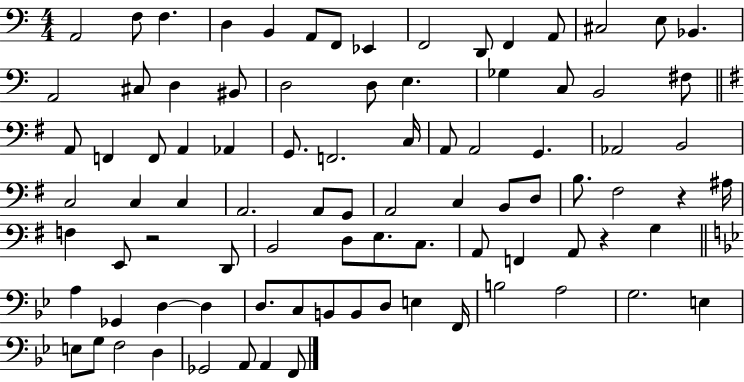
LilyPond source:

{
  \clef bass
  \numericTimeSignature
  \time 4/4
  \key c \major
  a,2 f8 f4. | d4 b,4 a,8 f,8 ees,4 | f,2 d,8 f,4 a,8 | cis2 e8 bes,4. | \break a,2 cis8 d4 bis,8 | d2 d8 e4. | ges4 c8 b,2 fis8 | \bar "||" \break \key e \minor a,8 f,4 f,8 a,4 aes,4 | g,8. f,2. c16 | a,8 a,2 g,4. | aes,2 b,2 | \break c2 c4 c4 | a,2. a,8 g,8 | a,2 c4 b,8 d8 | b8. fis2 r4 ais16 | \break f4 e,8 r2 d,8 | b,2 d8 e8. c8. | a,8 f,4 a,8 r4 g4 | \bar "||" \break \key g \minor a4 ges,4 d4~ d4 | d8. c8 b,8 b,8 d8 e4 f,16 | b2 a2 | g2. e4 | \break e8 g8 f2 d4 | ges,2 a,8 a,4 f,8 | \bar "|."
}